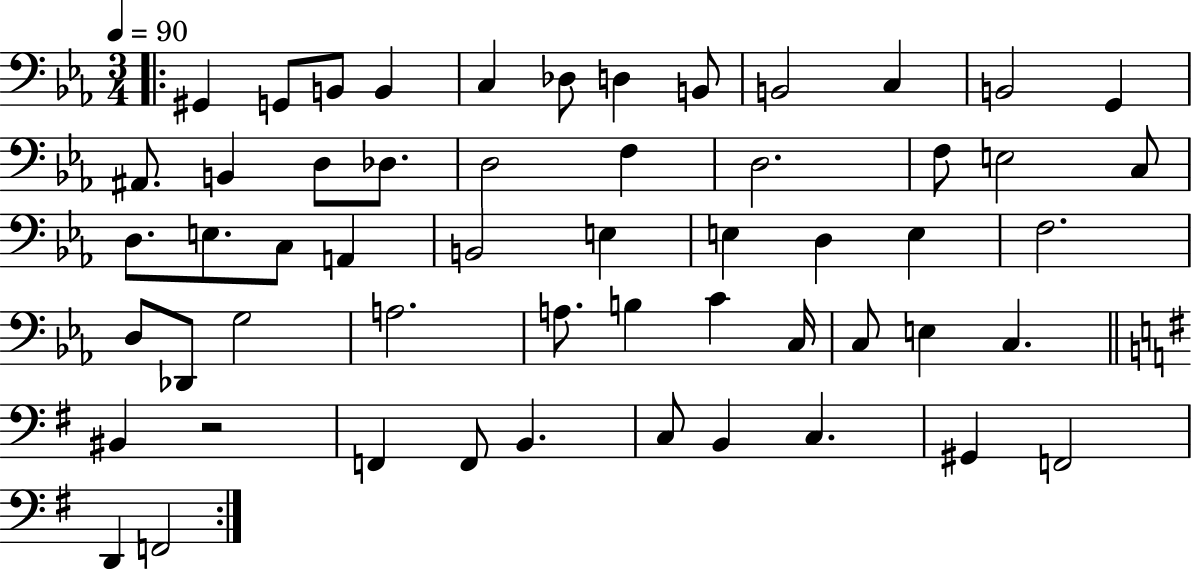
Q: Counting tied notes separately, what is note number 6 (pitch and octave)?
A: Db3